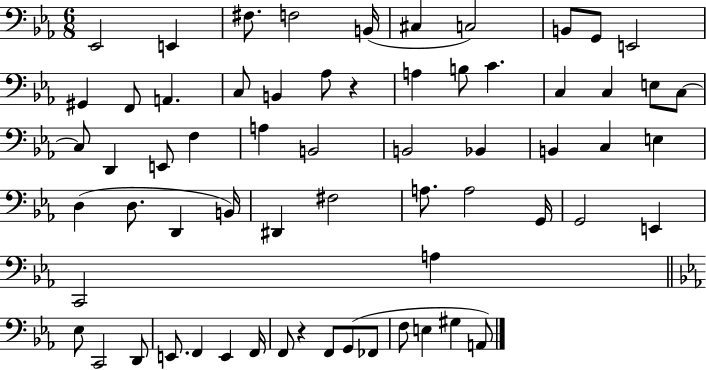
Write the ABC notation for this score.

X:1
T:
M:6/8
L:1/8
K:Eb clef=bass
E,,4 =E,,2 | ^F,3/2 =F,4 (=B,,/2 | ^C,2 =C,4) | =B,, G,, =E,,4 |
^G,,2 F,, =A,,3 | C, =B,,2 A, z2 | =A,2 =B, C3 | C,2 C,2 =E, C,- |
C, D,,2 =E,, F,2 | =A,2 =B,,4 | =B,,4 _B,,2 | =B,,2 C,2 =E,2 |
(D,2 D,3/2 D,,2 =B,,/2) | ^D,,2 ^F,4 | =A,3/2 =A,4 G,,/2 | G,,4 =E,,2 |
C,,4 =A,2 ||
K:Eb clef=bass
E, C,,4 D,, | =E,,3/2 F,,2 =E,,2 F,,/2 | F,, z2 F,, (G,, _F,, | F, =E,2 ^G,2 =A,,) |]